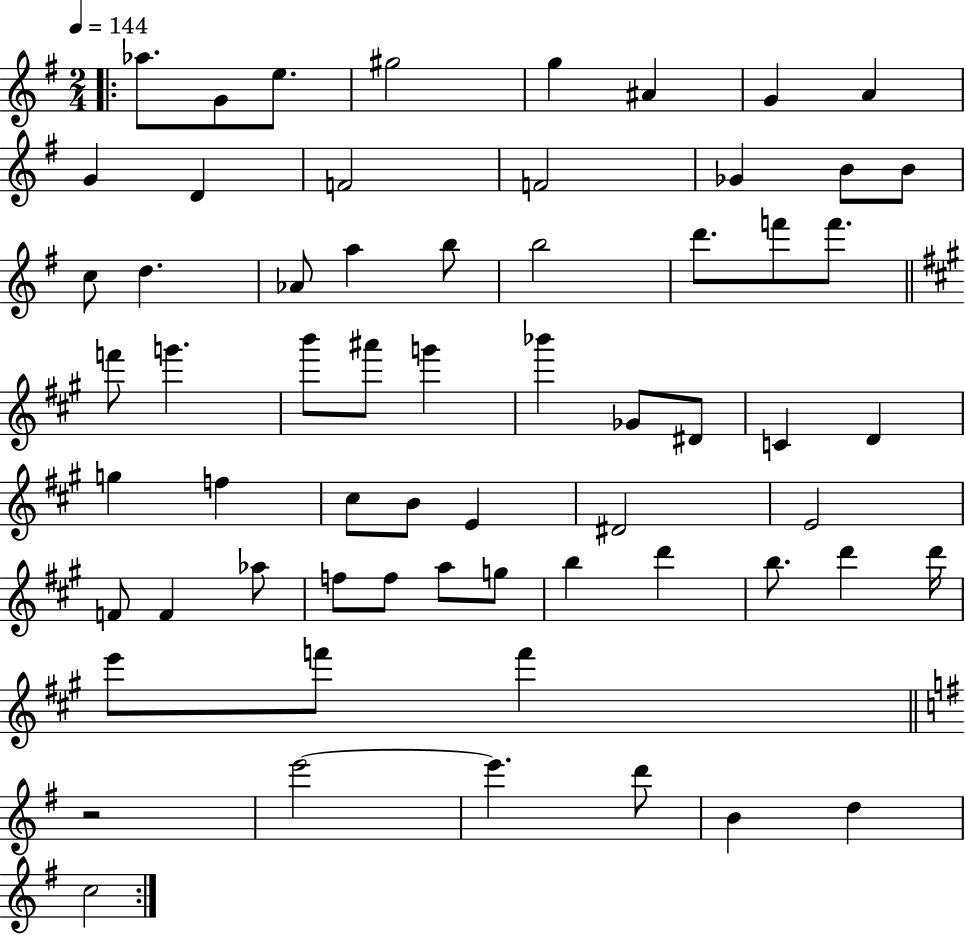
Ab5/e. G4/e E5/e. G#5/h G5/q A#4/q G4/q A4/q G4/q D4/q F4/h F4/h Gb4/q B4/e B4/e C5/e D5/q. Ab4/e A5/q B5/e B5/h D6/e. F6/e F6/e. F6/e G6/q. B6/e A#6/e G6/q Bb6/q Gb4/e D#4/e C4/q D4/q G5/q F5/q C#5/e B4/e E4/q D#4/h E4/h F4/e F4/q Ab5/e F5/e F5/e A5/e G5/e B5/q D6/q B5/e. D6/q D6/s E6/e F6/e F6/q R/h E6/h E6/q. D6/e B4/q D5/q C5/h